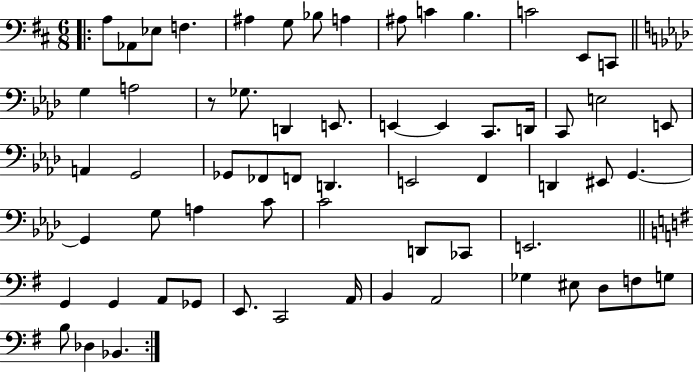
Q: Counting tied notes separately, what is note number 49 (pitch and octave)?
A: Gb2